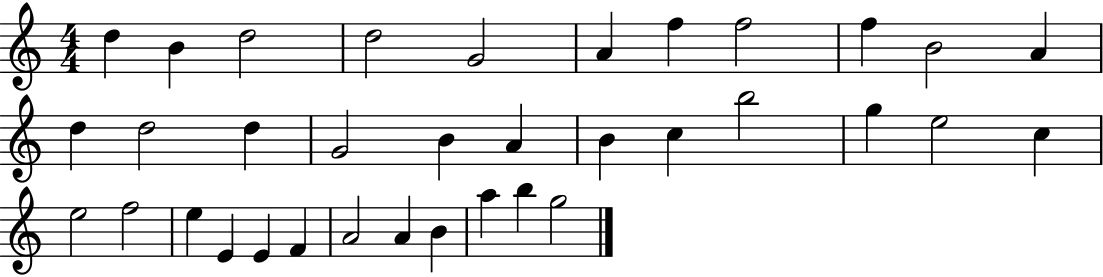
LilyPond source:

{
  \clef treble
  \numericTimeSignature
  \time 4/4
  \key c \major
  d''4 b'4 d''2 | d''2 g'2 | a'4 f''4 f''2 | f''4 b'2 a'4 | \break d''4 d''2 d''4 | g'2 b'4 a'4 | b'4 c''4 b''2 | g''4 e''2 c''4 | \break e''2 f''2 | e''4 e'4 e'4 f'4 | a'2 a'4 b'4 | a''4 b''4 g''2 | \break \bar "|."
}